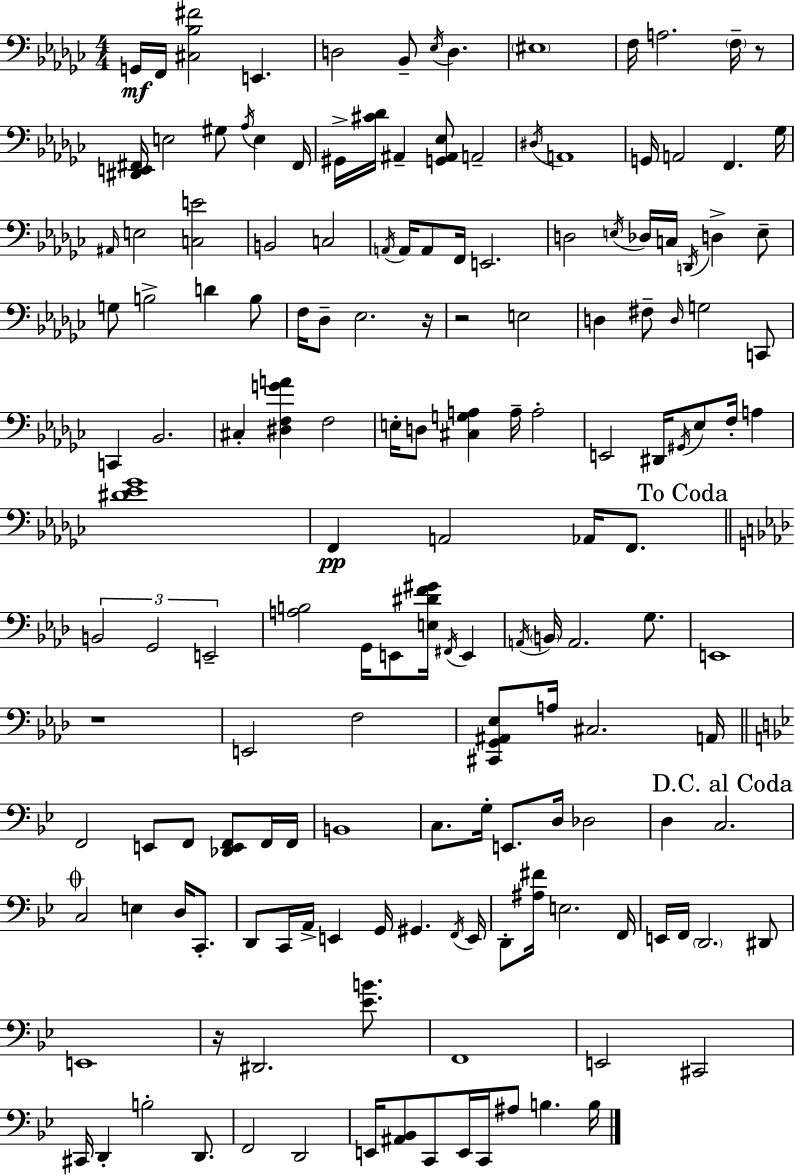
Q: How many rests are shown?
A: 5